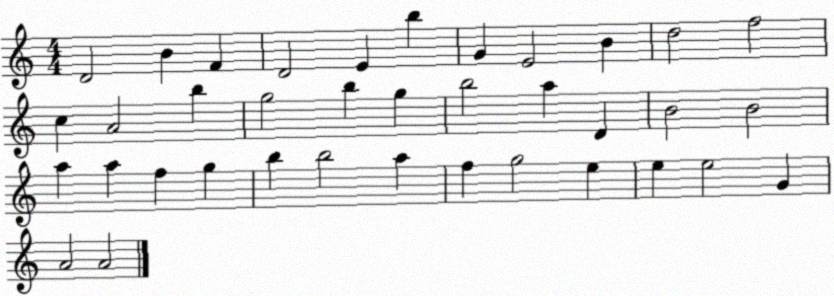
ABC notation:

X:1
T:
M:4/4
L:1/8
K:C
D4 B2 F2 | D4 E2 b2 | G2 E4 B2 | d4 f4 |
c2 A4 b2 | g4 b2 g2 | b4 a2 D2 | B4 B4 |
a2 a2 f2 g2 | b2 b4 a2 | f2 g4 e2 | e2 e4 G2 |
A4 A4 |]